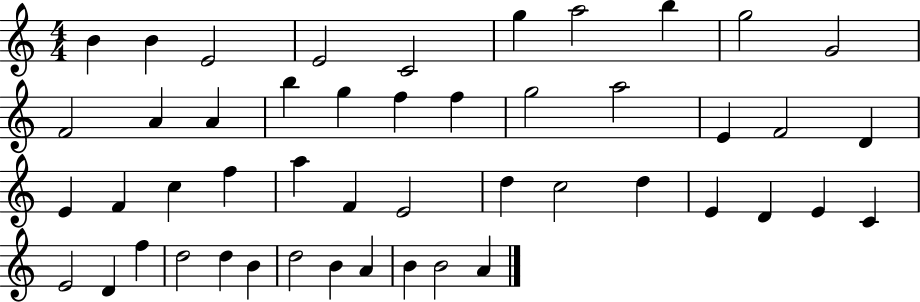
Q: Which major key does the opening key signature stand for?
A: C major